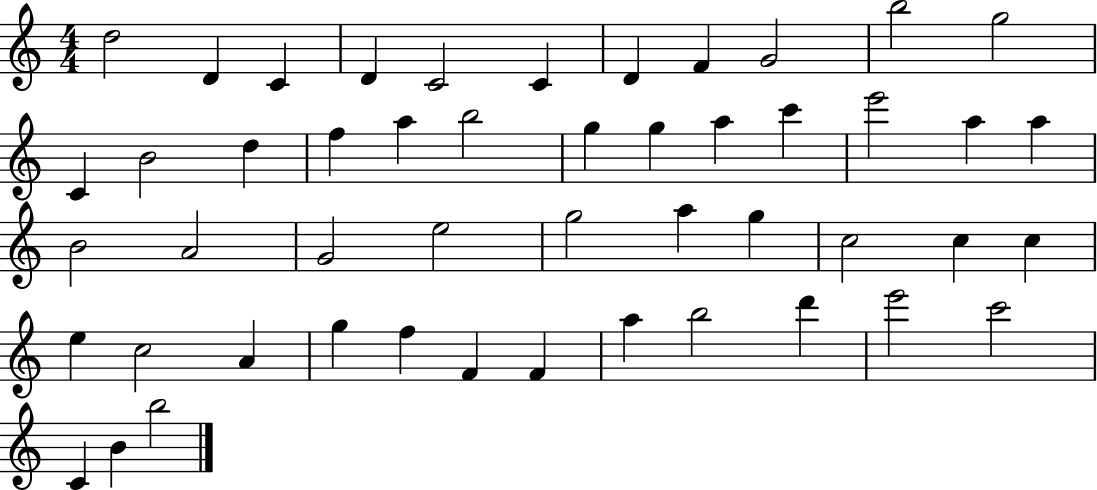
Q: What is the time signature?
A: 4/4